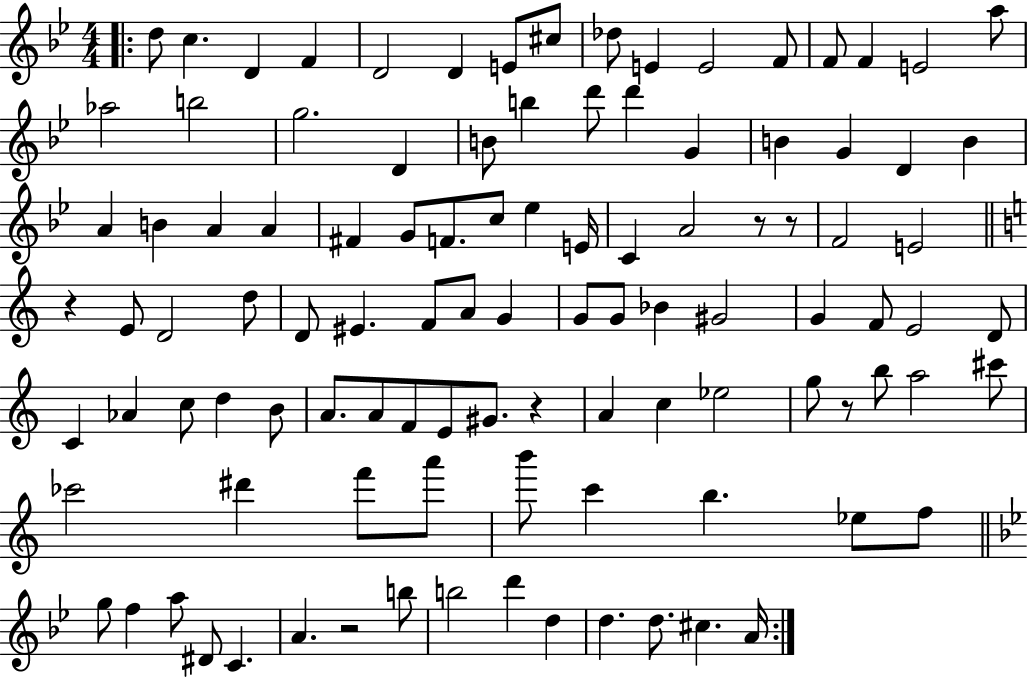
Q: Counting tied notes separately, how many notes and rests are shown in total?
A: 105